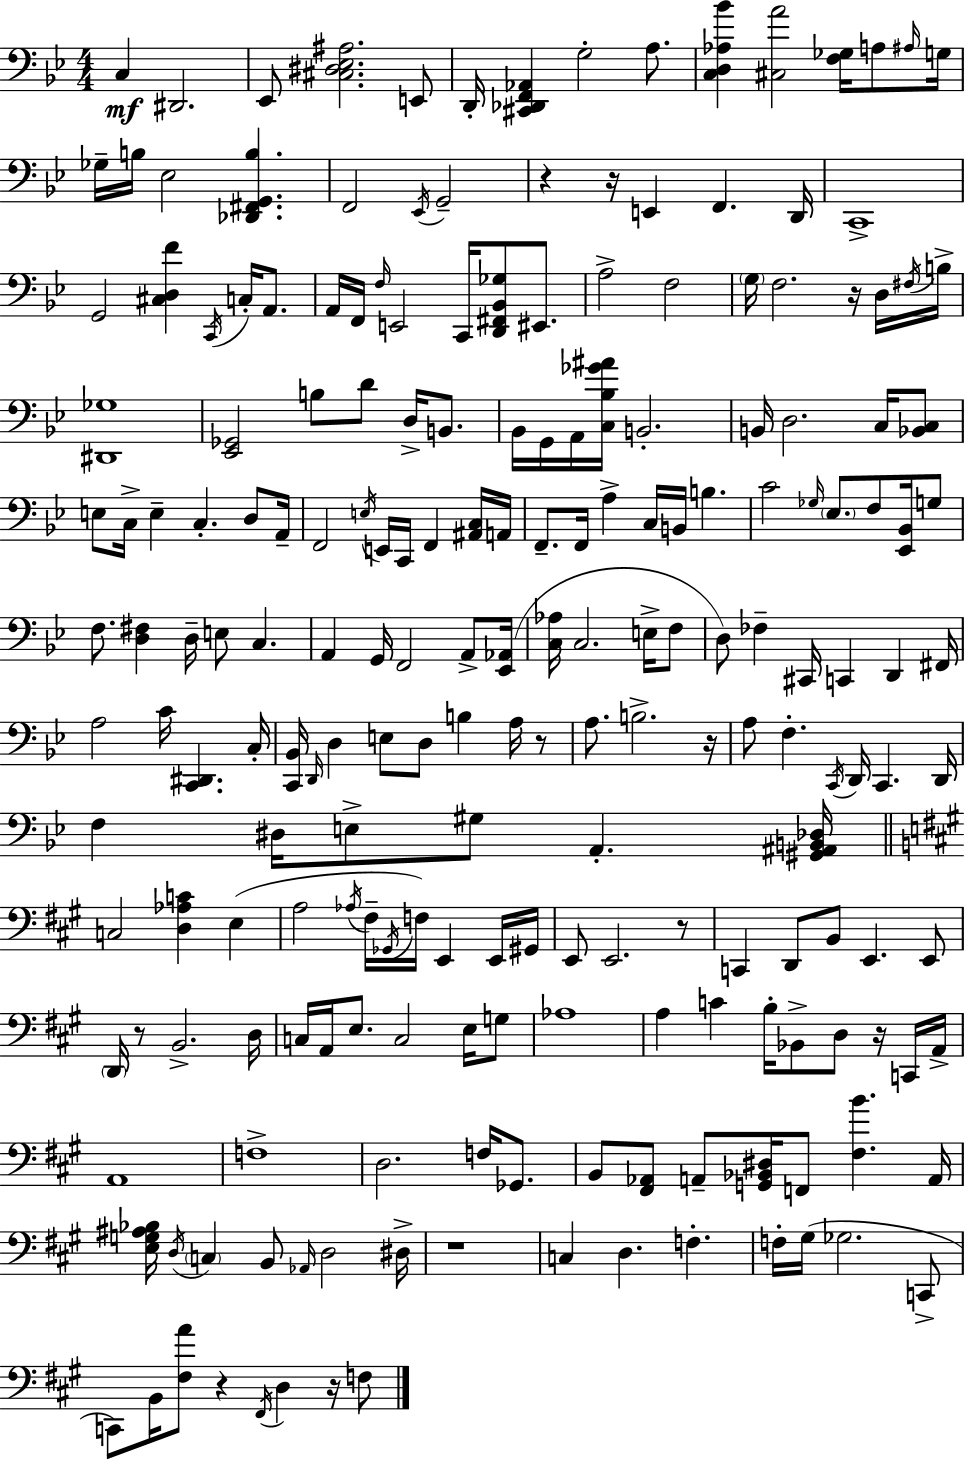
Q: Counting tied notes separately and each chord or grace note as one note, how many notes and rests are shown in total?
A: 208